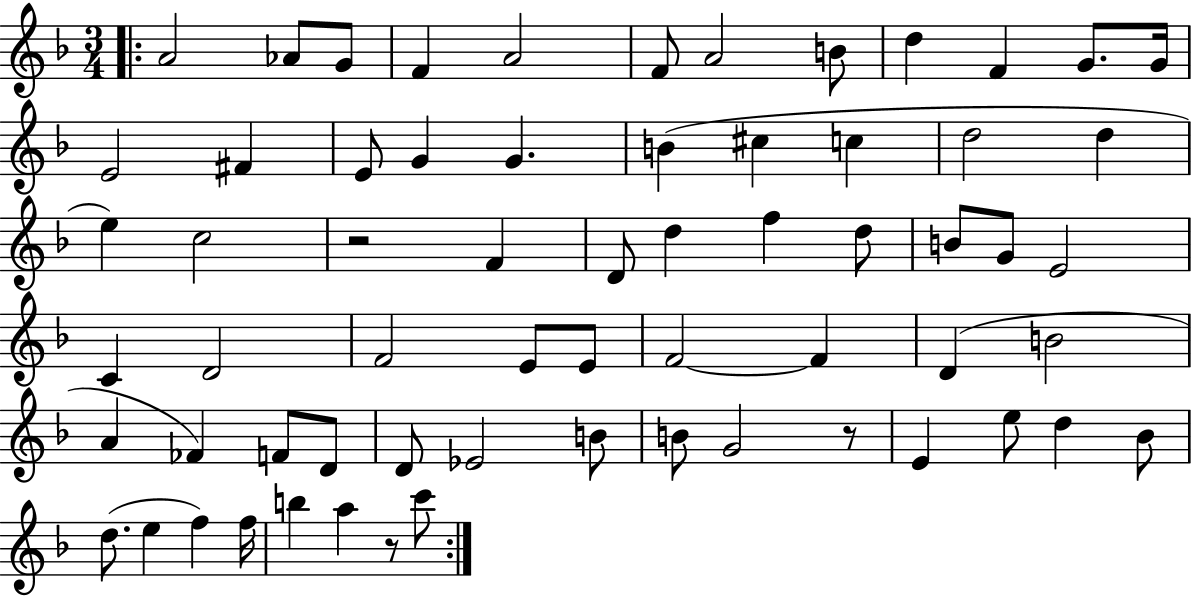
A4/h Ab4/e G4/e F4/q A4/h F4/e A4/h B4/e D5/q F4/q G4/e. G4/s E4/h F#4/q E4/e G4/q G4/q. B4/q C#5/q C5/q D5/h D5/q E5/q C5/h R/h F4/q D4/e D5/q F5/q D5/e B4/e G4/e E4/h C4/q D4/h F4/h E4/e E4/e F4/h F4/q D4/q B4/h A4/q Fb4/q F4/e D4/e D4/e Eb4/h B4/e B4/e G4/h R/e E4/q E5/e D5/q Bb4/e D5/e. E5/q F5/q F5/s B5/q A5/q R/e C6/e